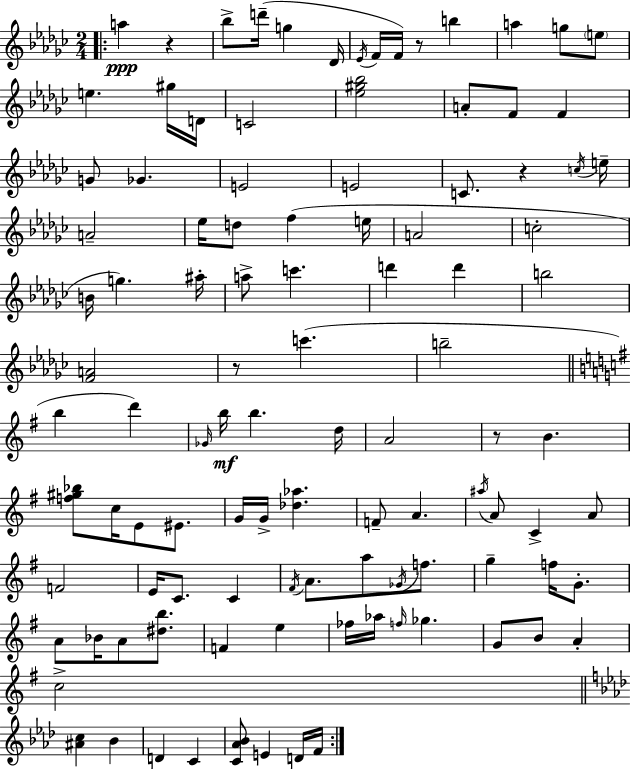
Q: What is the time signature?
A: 2/4